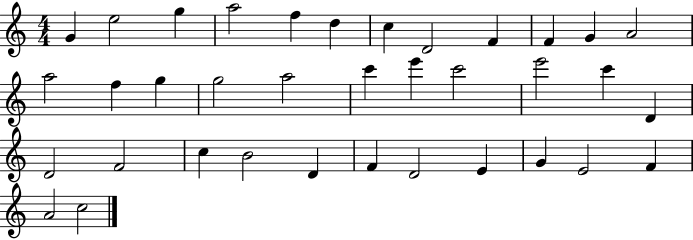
X:1
T:
M:4/4
L:1/8
K:C
G2 e4 g2 | a4 f2 d2 | c2 D4 F2 | F2 G2 A4 |
a4 f2 g2 | g4 a4 | c'2 e'2 c'4 | e'4 c'2 D2 |
D4 F4 | c2 B4 D2 | F2 D4 E2 | G2 E4 F2 |
A4 c4 |]